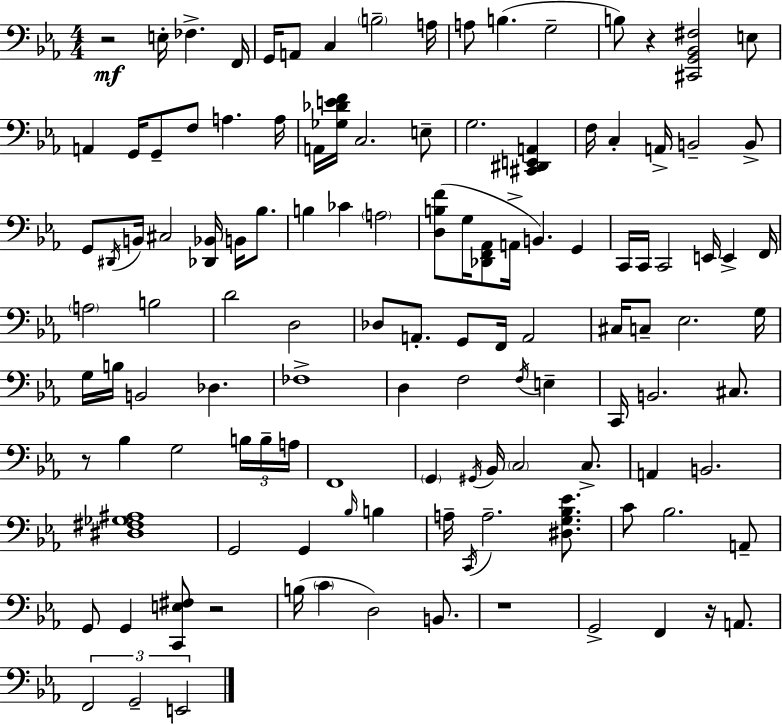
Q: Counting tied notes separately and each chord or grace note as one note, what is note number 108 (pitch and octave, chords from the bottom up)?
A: C4